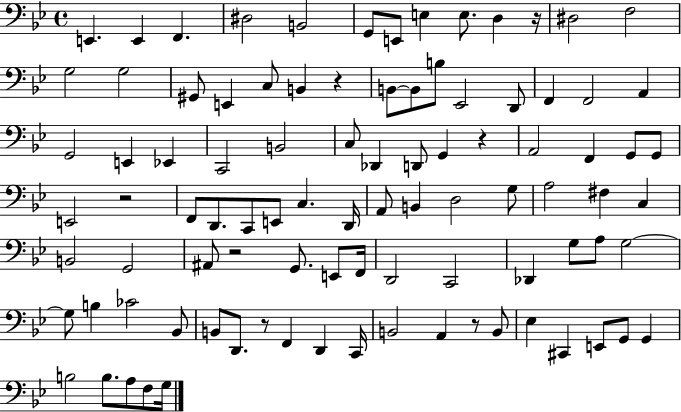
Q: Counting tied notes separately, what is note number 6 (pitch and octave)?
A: G2